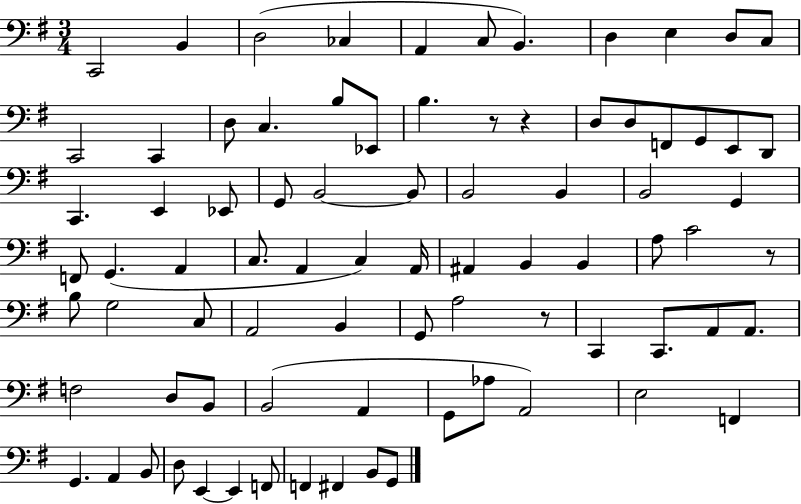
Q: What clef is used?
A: bass